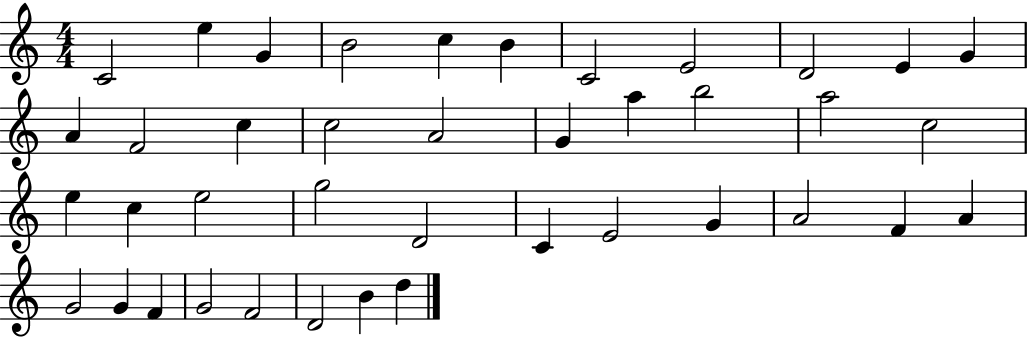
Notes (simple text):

C4/h E5/q G4/q B4/h C5/q B4/q C4/h E4/h D4/h E4/q G4/q A4/q F4/h C5/q C5/h A4/h G4/q A5/q B5/h A5/h C5/h E5/q C5/q E5/h G5/h D4/h C4/q E4/h G4/q A4/h F4/q A4/q G4/h G4/q F4/q G4/h F4/h D4/h B4/q D5/q